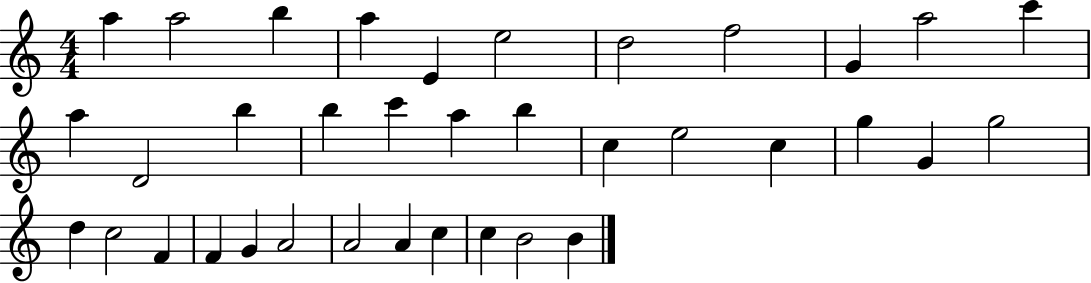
A5/q A5/h B5/q A5/q E4/q E5/h D5/h F5/h G4/q A5/h C6/q A5/q D4/h B5/q B5/q C6/q A5/q B5/q C5/q E5/h C5/q G5/q G4/q G5/h D5/q C5/h F4/q F4/q G4/q A4/h A4/h A4/q C5/q C5/q B4/h B4/q